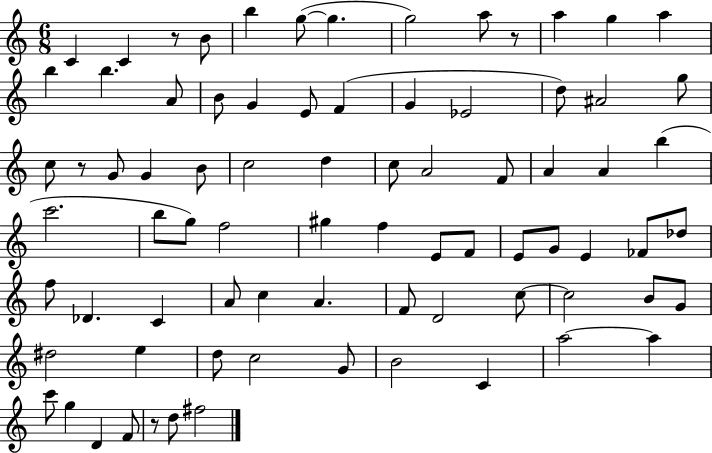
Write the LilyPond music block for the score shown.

{
  \clef treble
  \numericTimeSignature
  \time 6/8
  \key c \major
  c'4 c'4 r8 b'8 | b''4 g''8~( g''4. | g''2) a''8 r8 | a''4 g''4 a''4 | \break b''4 b''4. a'8 | b'8 g'4 e'8 f'4( | g'4 ees'2 | d''8) ais'2 g''8 | \break c''8 r8 g'8 g'4 b'8 | c''2 d''4 | c''8 a'2 f'8 | a'4 a'4 b''4( | \break c'''2. | b''8 g''8) f''2 | gis''4 f''4 e'8 f'8 | e'8 g'8 e'4 fes'8 des''8 | \break f''8 des'4. c'4 | a'8 c''4 a'4. | f'8 d'2 c''8~ | c''2 b'8 g'8 | \break dis''2 e''4 | d''8 c''2 g'8 | b'2 c'4 | a''2~ a''4 | \break c'''8 g''4 d'4 f'8 | r8 d''8 fis''2 | \bar "|."
}